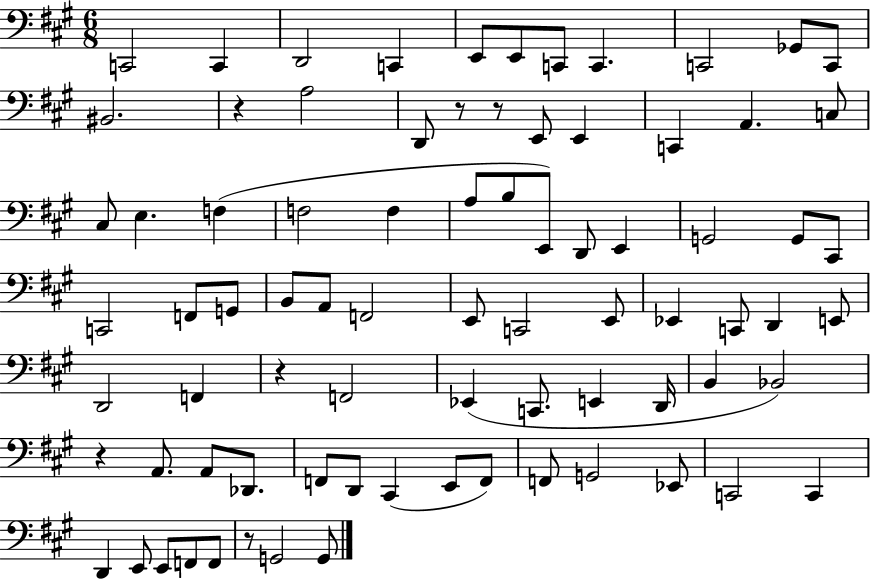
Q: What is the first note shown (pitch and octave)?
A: C2